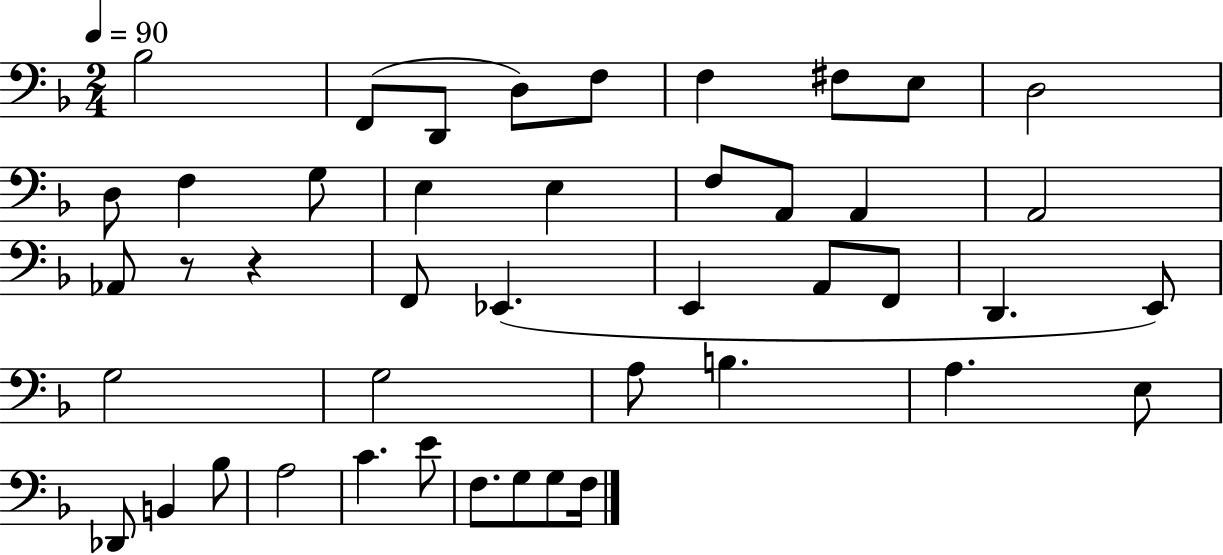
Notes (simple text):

Bb3/h F2/e D2/e D3/e F3/e F3/q F#3/e E3/e D3/h D3/e F3/q G3/e E3/q E3/q F3/e A2/e A2/q A2/h Ab2/e R/e R/q F2/e Eb2/q. E2/q A2/e F2/e D2/q. E2/e G3/h G3/h A3/e B3/q. A3/q. E3/e Db2/e B2/q Bb3/e A3/h C4/q. E4/e F3/e. G3/e G3/e F3/s